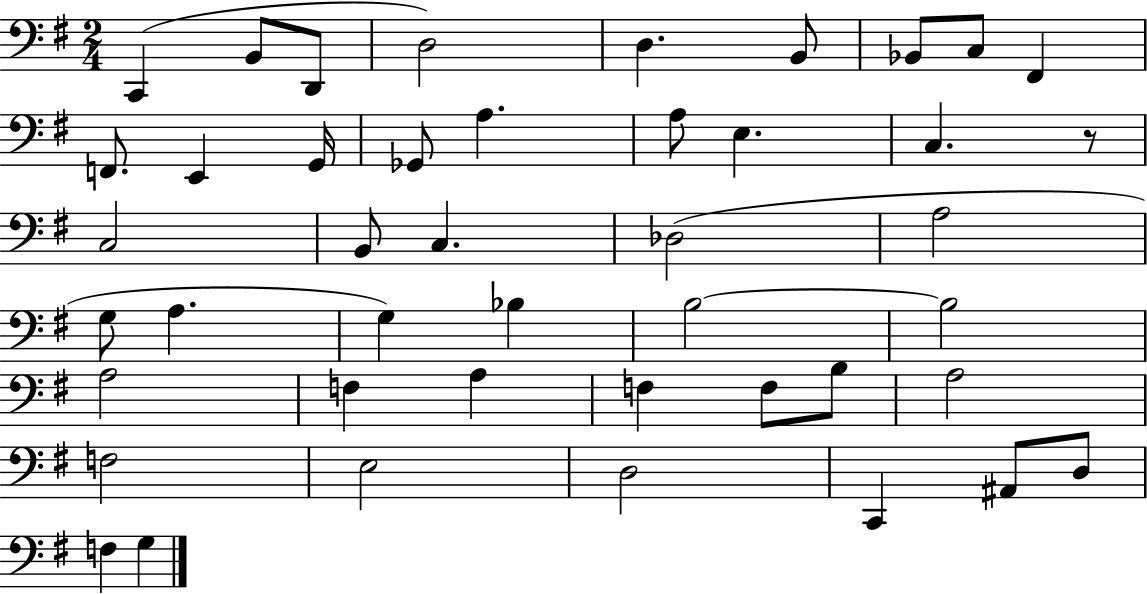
C2/q B2/e D2/e D3/h D3/q. B2/e Bb2/e C3/e F#2/q F2/e. E2/q G2/s Gb2/e A3/q. A3/e E3/q. C3/q. R/e C3/h B2/e C3/q. Db3/h A3/h G3/e A3/q. G3/q Bb3/q B3/h B3/h A3/h F3/q A3/q F3/q F3/e B3/e A3/h F3/h E3/h D3/h C2/q A#2/e D3/e F3/q G3/q